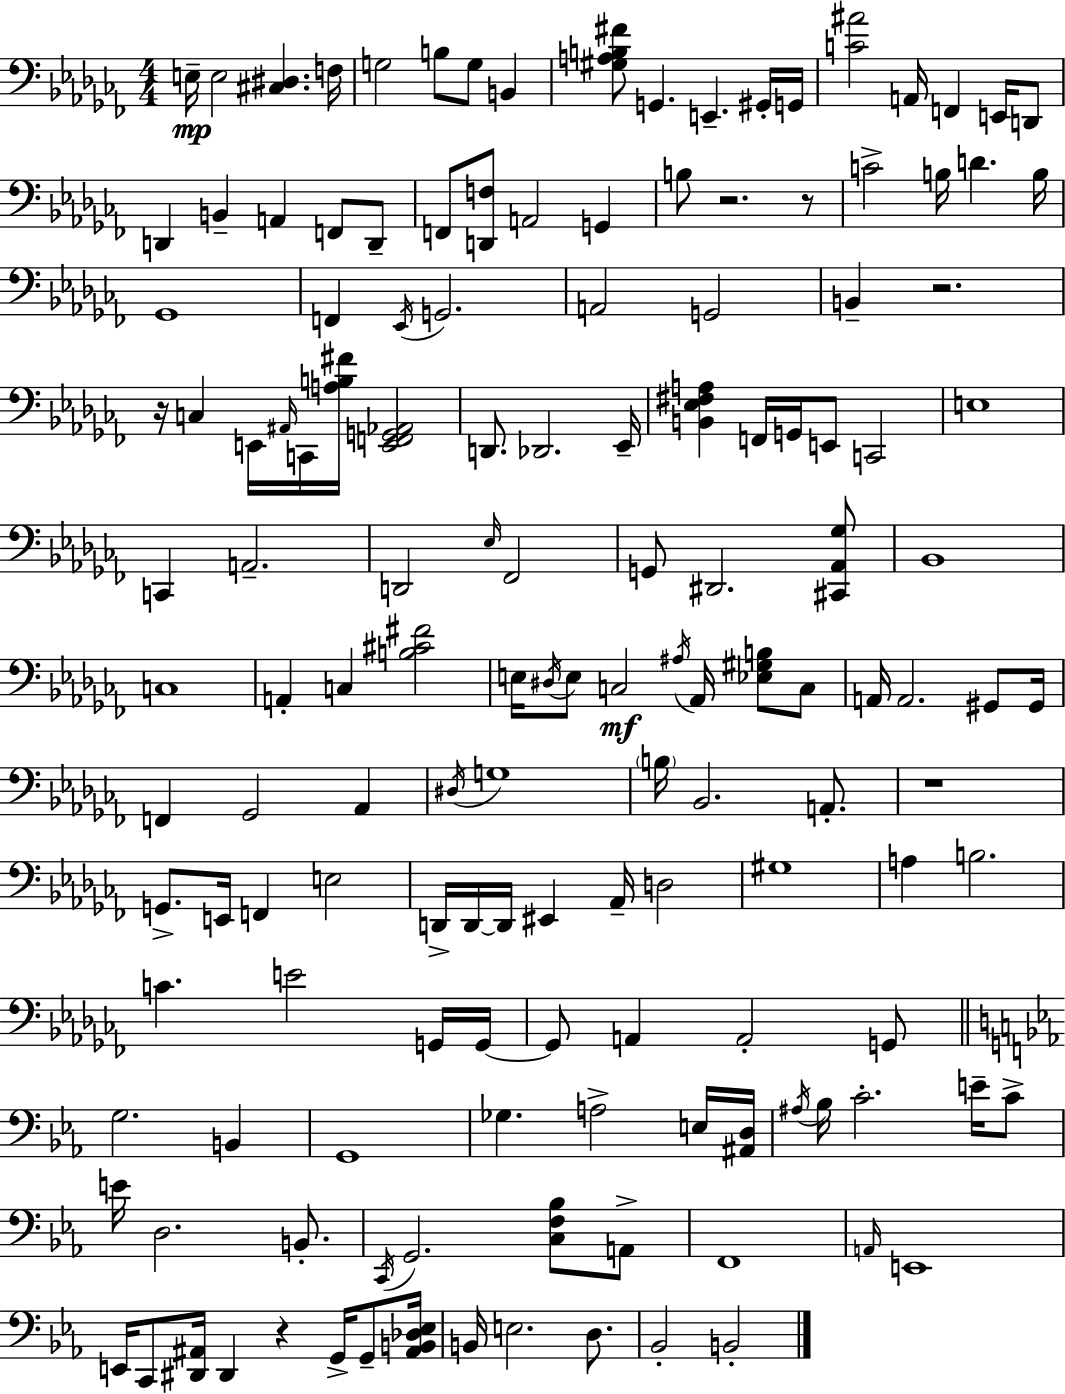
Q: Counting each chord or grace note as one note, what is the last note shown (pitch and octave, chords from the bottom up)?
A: B2